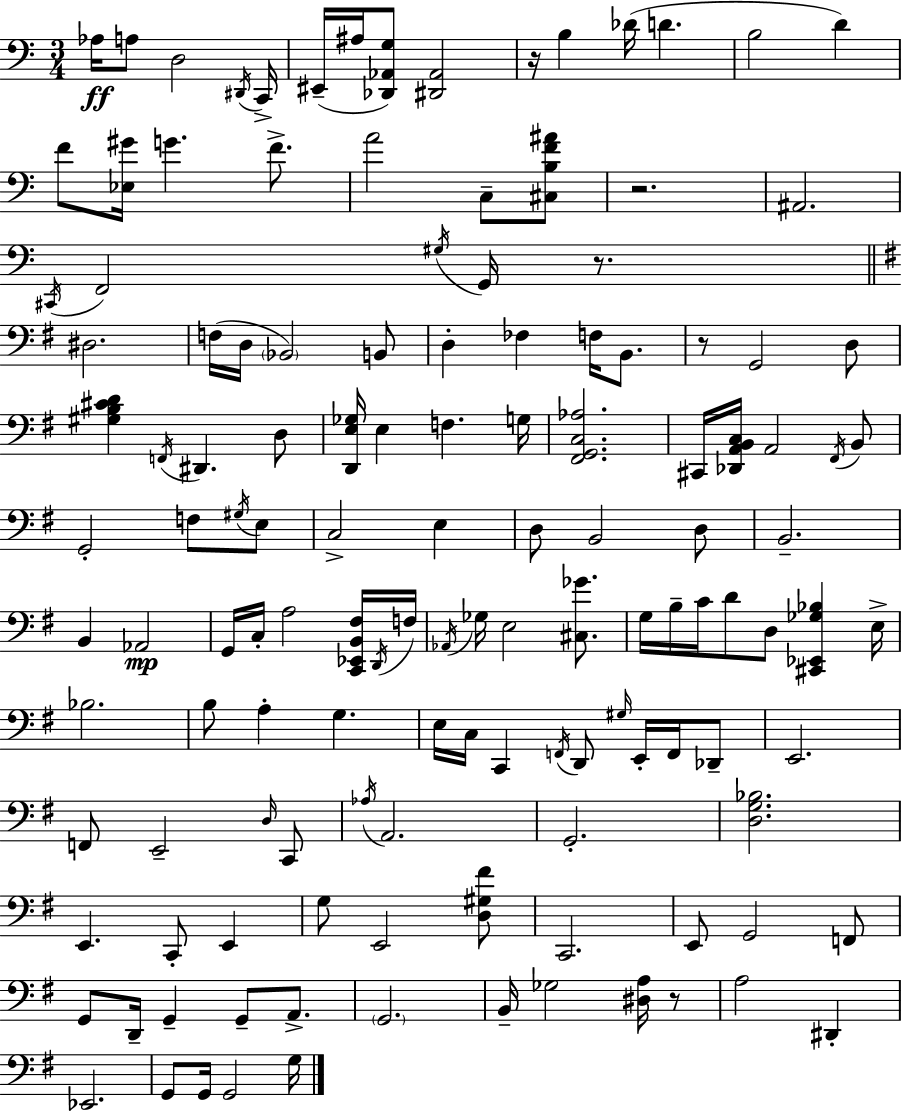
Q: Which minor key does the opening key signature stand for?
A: A minor